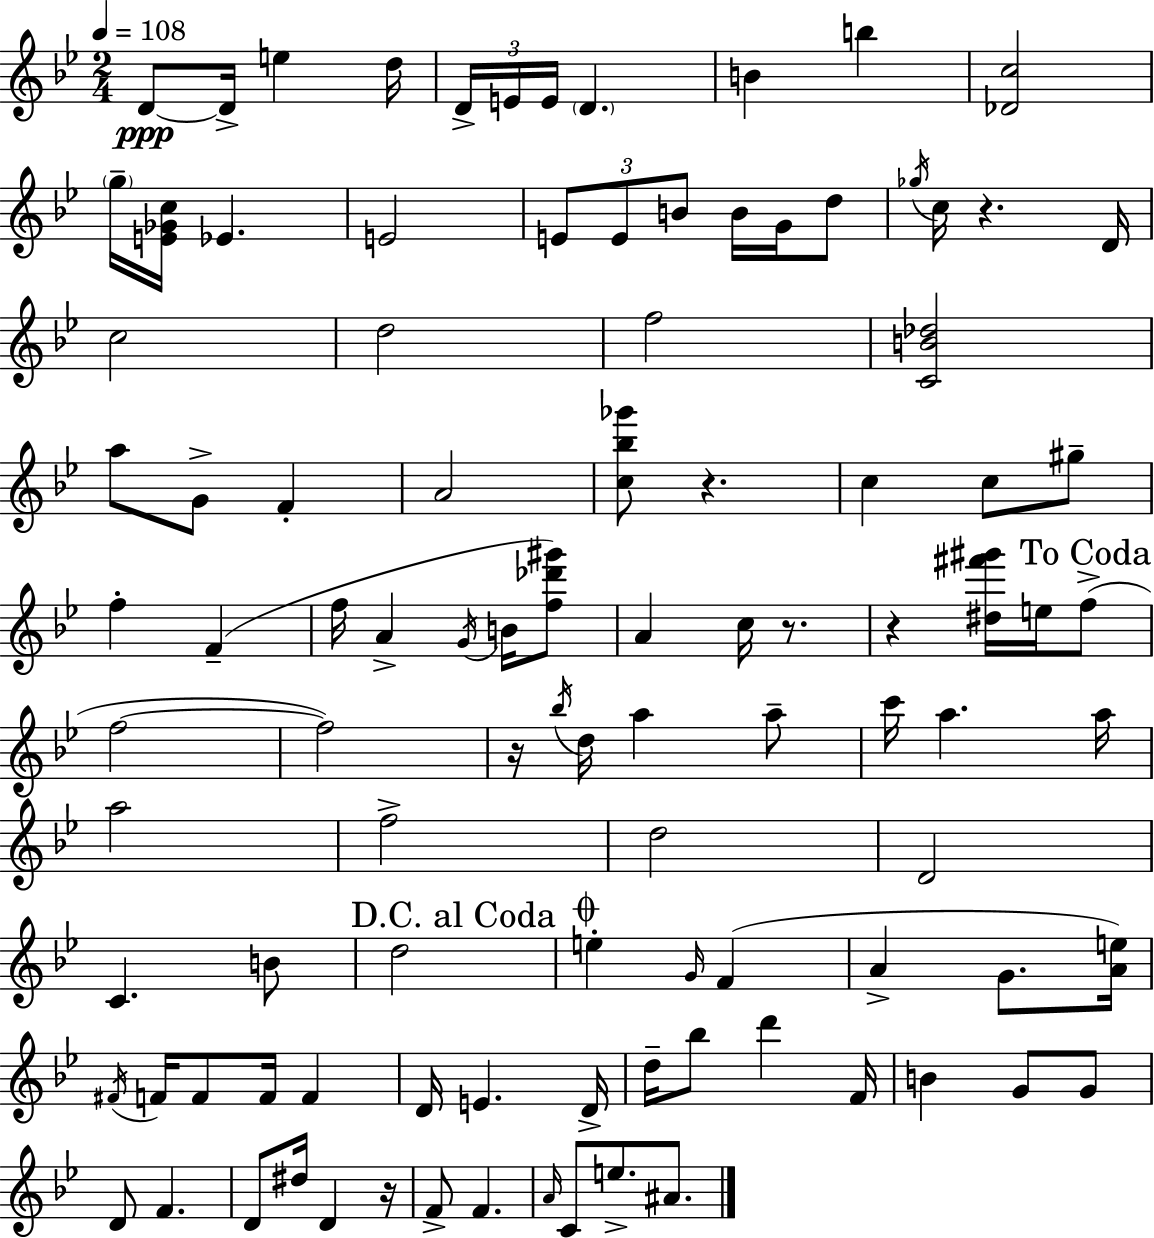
{
  \clef treble
  \numericTimeSignature
  \time 2/4
  \key g \minor
  \tempo 4 = 108
  d'8~\ppp d'16-> e''4 d''16 | \tuplet 3/2 { d'16-> e'16 e'16 } \parenthesize d'4. | b'4 b''4 | <des' c''>2 | \break \parenthesize g''16-- <e' ges' c''>16 ees'4. | e'2 | \tuplet 3/2 { e'8 e'8 b'8 } b'16 g'16 d''8 | \acciaccatura { ges''16 } c''16 r4. d'16 | \break c''2 | d''2 | f''2 | <c' b' des''>2 | \break a''8 g'8-> f'4-. | a'2 | <c'' bes'' ges'''>8 r4. | c''4 c''8 gis''8-- | \break f''4-. f'4--( | f''16 a'4-> \acciaccatura { g'16 } b'16 <f'' des''' gis'''>8) | a'4 c''16 r8. | r4 <dis'' fis''' gis'''>16 e''16 f''8->( | \break \once \override Score.RehearsalMark.break-visibility = #begin-of-line-invisible \once \override Score.RehearsalMark.self-alignment-X = #RIGHT \mark "To Coda" f''2~ | f''2) | r16 \acciaccatura { bes''16 } d''16 a''4 a''8-- | c'''16 a''4. a''16 | \break a''2 | f''2-> | d''2 | d'2 | \break c'4. b'8 | d''2 | \once \override Score.RehearsalMark.break-visibility = #begin-of-line-invisible \once \override Score.RehearsalMark.self-alignment-X = #RIGHT \mark "D.C. al Coda" <>^\markup { \musicglyph "scripts.coda" } e''4-. \grace { g'16 } f'4( | a'4-> g'8. <a' e''>16) | \break \acciaccatura { fis'16 } f'16 f'8 f'16 f'4 | d'16 e'4. d'16-> | d''16-- bes''8 d'''4 f'16 | b'4 g'8 g'8 | \break d'8 f'4. | d'8 dis''16 d'4 r16 | f'8-> f'4. | \grace { a'16 } c'8 e''8.-> ais'8. | \break \bar "|."
}